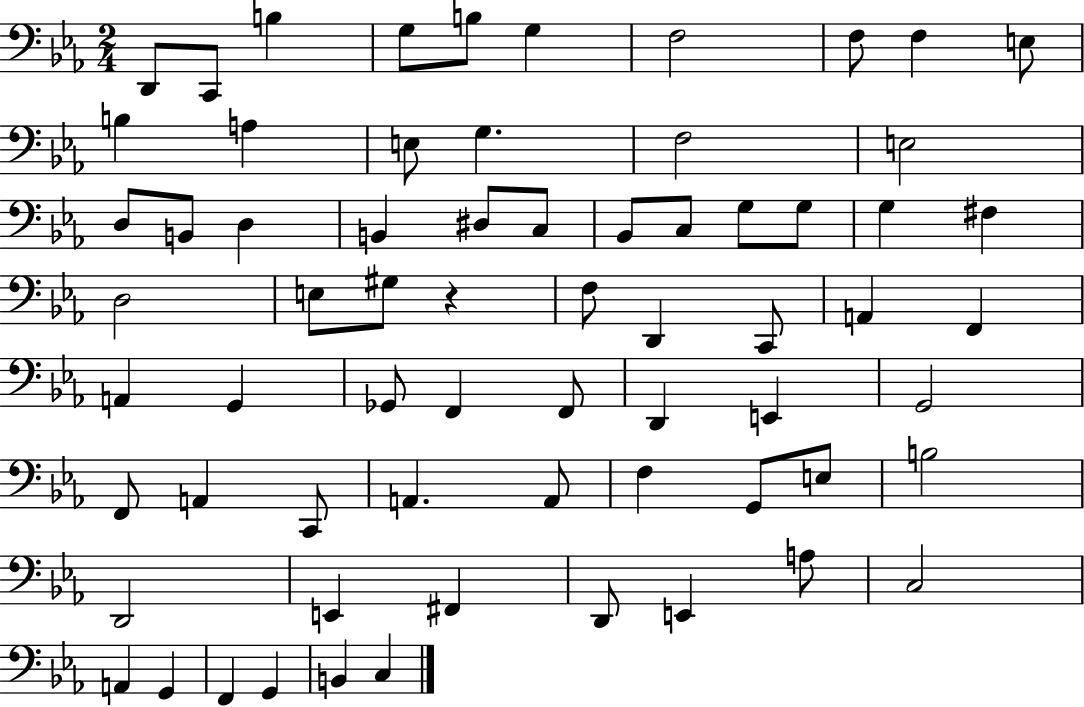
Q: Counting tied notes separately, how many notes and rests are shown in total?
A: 67